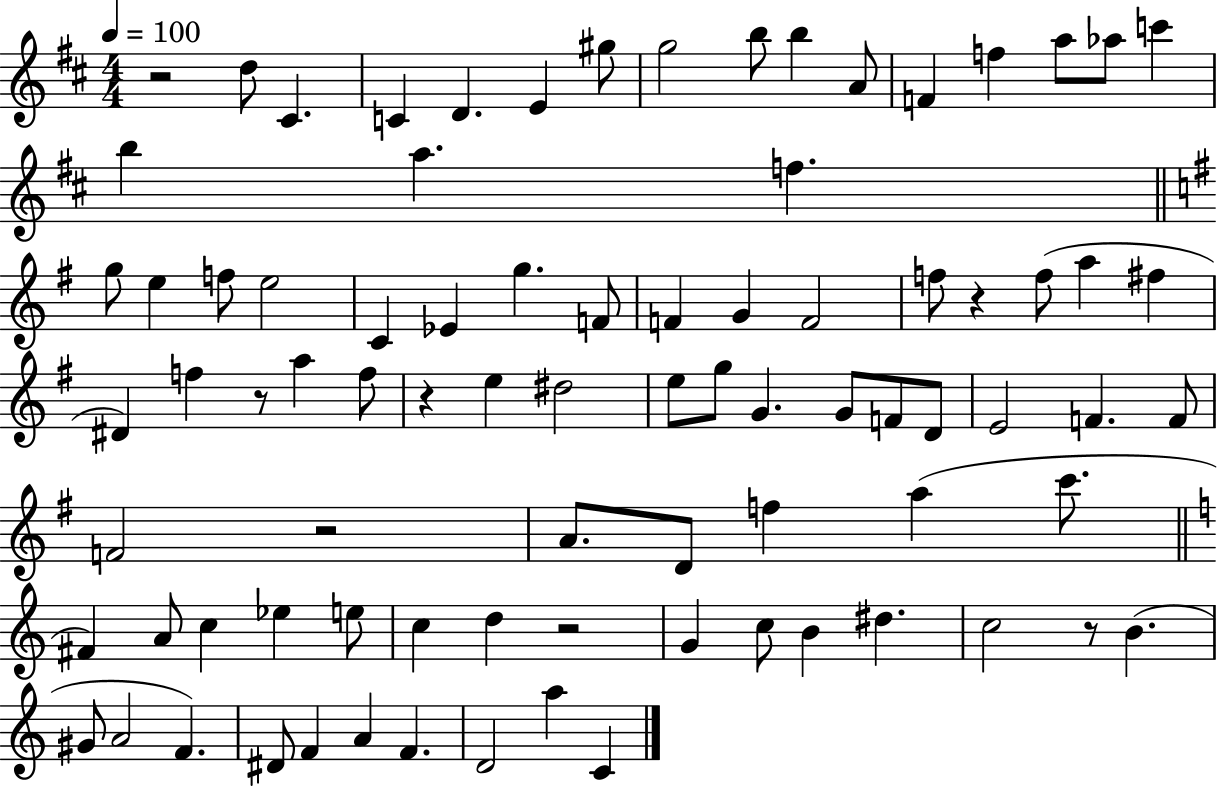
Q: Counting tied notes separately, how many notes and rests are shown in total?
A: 84